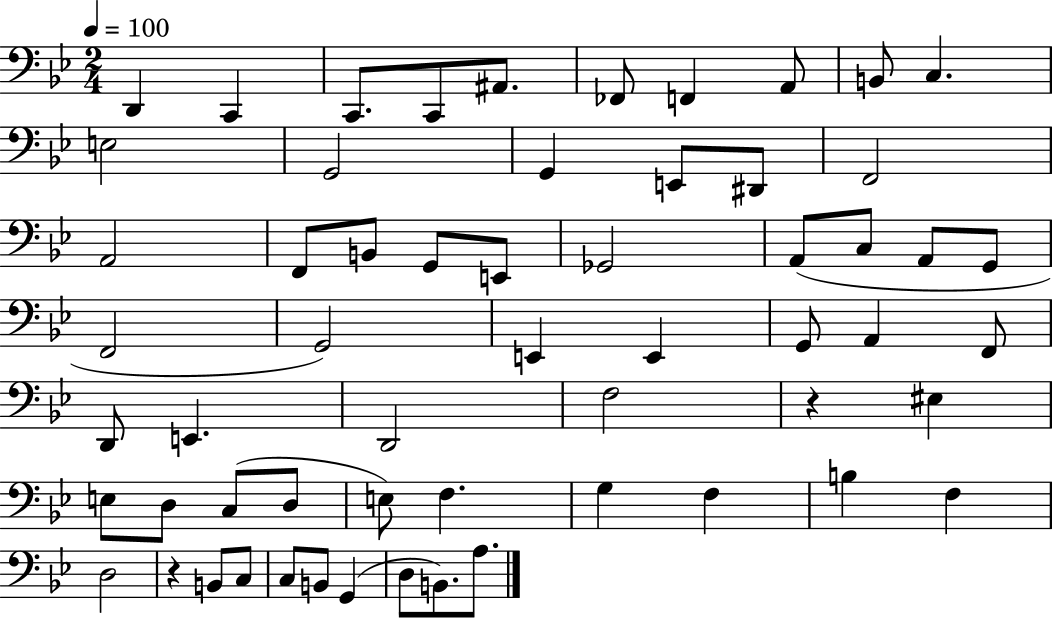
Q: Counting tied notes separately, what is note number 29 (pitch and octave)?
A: E2